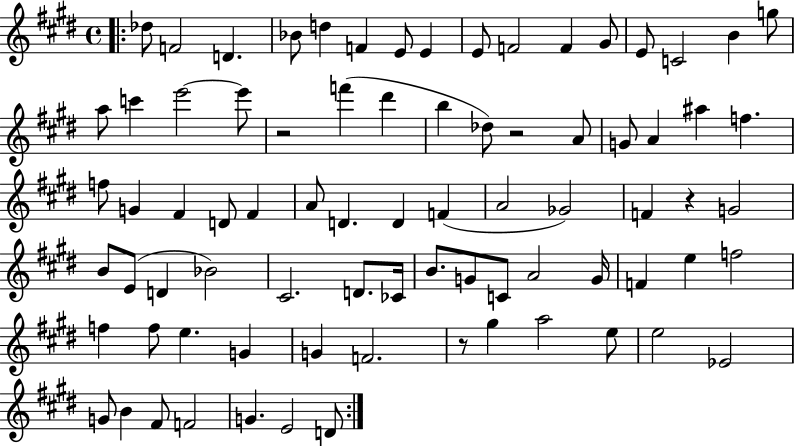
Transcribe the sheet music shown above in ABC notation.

X:1
T:
M:C
L:1/8
K:E
|: _d =F4 =D3 | _B =d2 =F2 E E2 | E =F4 =F2 G | E =C4 B2 =g |
a =c'2 e'4- e' | z4 (=f'2 d'2 | b2 _d) z4 A | =G A2 ^a2 =f3 |
=f =G2 ^F2 =D ^F2 | A =D3 =D2 (=F2 | A4 _G4) | =F2 z2 =G4 |
B (E =D2 _B4) | C6 =D3/2 _C/2 | B3/2 =G =C A4 =G/2 | =F2 e2 =f4 |
=f2 =f e3 =G2 | =G2 =F6 | z g2 a4 e | e4 _E4 |
=G B2 F =F4 | =G3 E4 =D :|